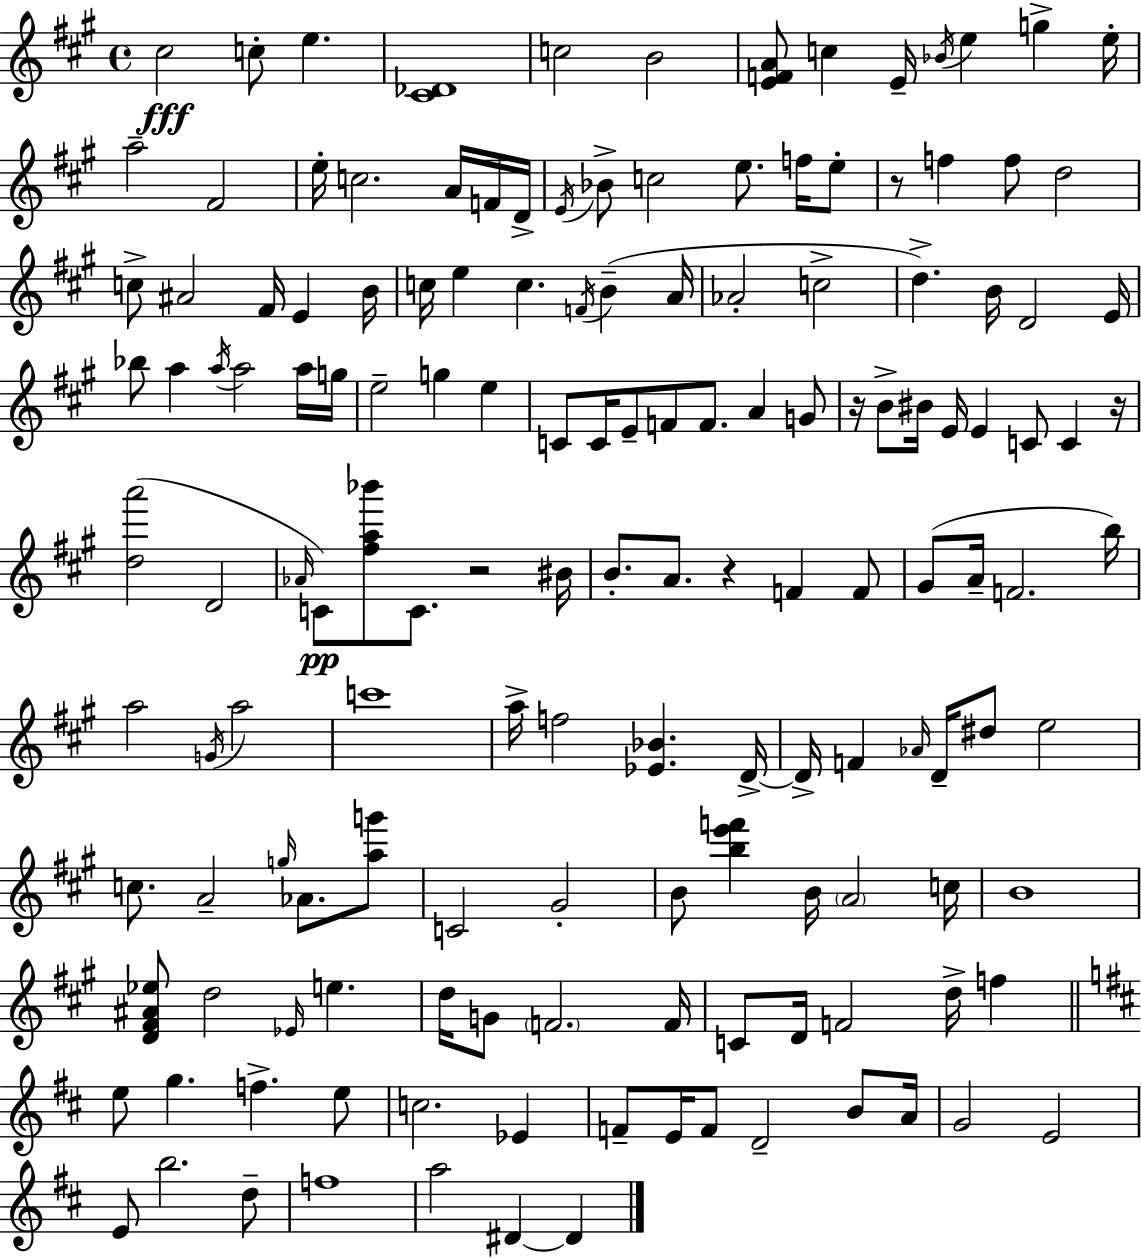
C#5/h C5/e E5/q. [C#4,Db4]/w C5/h B4/h [E4,F4,A4]/e C5/q E4/s {Bb4/s} E5/q G5/q E5/s A5/h F#4/h E5/s C5/h. A4/s F4/s D4/s {E4/s} Bb4/e C5/h E5/e. F5/s E5/e R/e F5/q F5/e D5/h C5/e A#4/h F#4/s E4/q B4/s C5/s E5/q C5/q. {F4/s} B4/q A4/s Ab4/h C5/h D5/q. B4/s D4/h E4/s Bb5/e A5/q {A5/s} A5/h A5/s G5/s E5/h G5/q E5/q C4/e C4/s E4/e F4/e F4/e. A4/q G4/e R/s B4/e B#4/s E4/s E4/q C4/e C4/q R/s [D5,A6]/h D4/h {Ab4/s} C4/e [F#5,A5,Bb6]/e C4/e. R/h B#4/s B4/e. A4/e. R/q F4/q F4/e G#4/e A4/s F4/h. B5/s A5/h {G4/s} A5/h C6/w A5/s F5/h [Eb4,Bb4]/q. D4/s D4/s F4/q {Ab4/s} D4/s D#5/e E5/h C5/e. A4/h {G5/s} Ab4/e. [A5,G6]/e C4/h G#4/h B4/e [B5,E6,F6]/q B4/s A4/h C5/s B4/w [D4,F#4,A#4,Eb5]/e D5/h {Eb4/s} E5/q. D5/s G4/e F4/h. F4/s C4/e D4/s F4/h D5/s F5/q E5/e G5/q. F5/q. E5/e C5/h. Eb4/q F4/e E4/s F4/e D4/h B4/e A4/s G4/h E4/h E4/e B5/h. D5/e F5/w A5/h D#4/q D#4/q